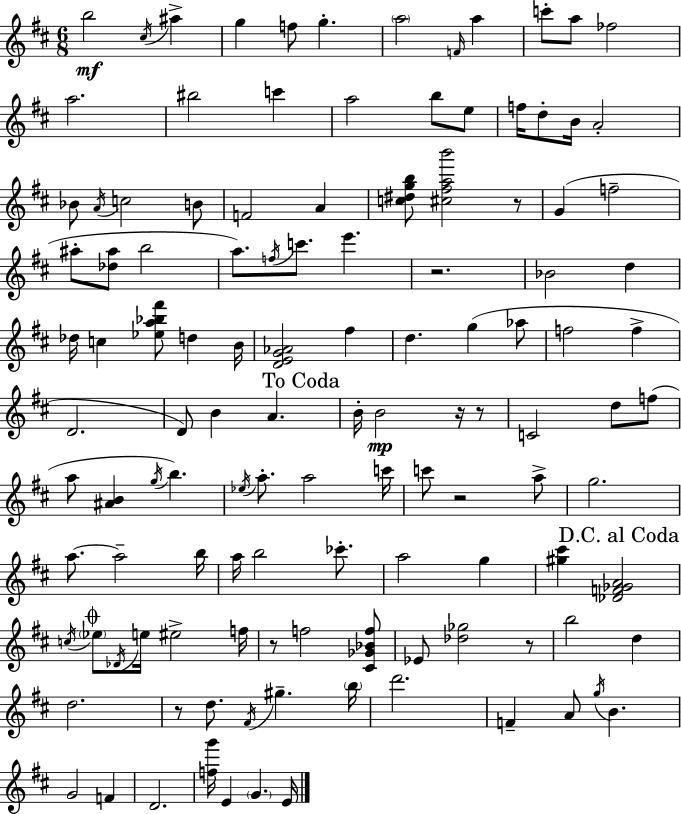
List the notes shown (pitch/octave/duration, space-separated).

B5/h {C#5/s} A#5/q G5/q F5/e G5/q. A5/h {F4/s} A5/q C6/e A5/e Fb5/h A5/h. B#5/h C6/q A5/h B5/e E5/e F5/s D5/e B4/s A4/h Bb4/e {A4/s} C5/h B4/e F4/h A4/q [C5,D#5,G5,B5]/e [C#5,F#5,A5,B6]/h R/e G4/q F5/h A#5/e [Db5,A#5]/e B5/h A5/e. {F5/s} C6/e. E6/q. R/h. Bb4/h D5/q Db5/s C5/q [Eb5,A5,Bb5,F#6]/e D5/q B4/s [D4,E4,G4,Ab4]/h F#5/q D5/q. G5/q Ab5/e F5/h F5/q D4/h. D4/e B4/q A4/q. B4/s B4/h R/s R/e C4/h D5/e F5/e A5/e [A#4,B4]/q {G5/s} B5/q. {Eb5/s} A5/e. A5/h C6/s C6/e R/h A5/e G5/h. A5/e. A5/h B5/s A5/s B5/h Cb6/e. A5/h G5/q [G#5,C#6]/q [Db4,F4,Gb4,A4]/h {C5/s} Eb5/e {Db4/s} E5/s E#5/h F5/s R/e F5/h [C#4,Gb4,Bb4,F5]/e Eb4/e [Db5,Gb5]/h R/e B5/h D5/q D5/h. R/e D5/e. {F#4/s} G#5/q. B5/s D6/h. F4/q A4/e {G5/s} B4/q. G4/h F4/q D4/h. [F5,G6]/s E4/q G4/q. E4/s